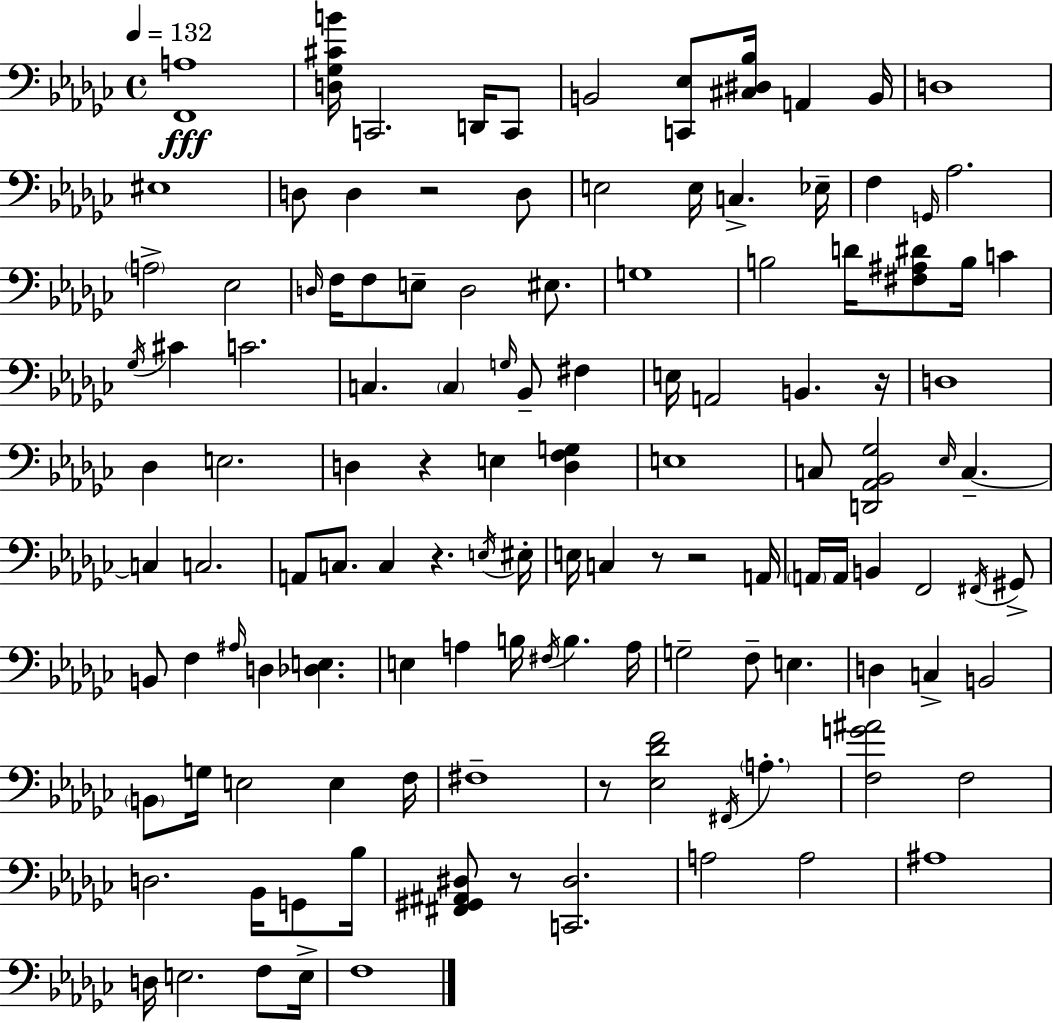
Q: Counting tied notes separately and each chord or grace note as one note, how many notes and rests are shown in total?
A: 124